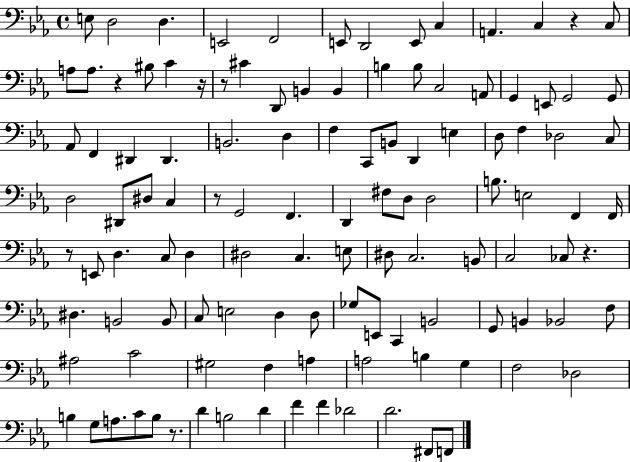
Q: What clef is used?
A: bass